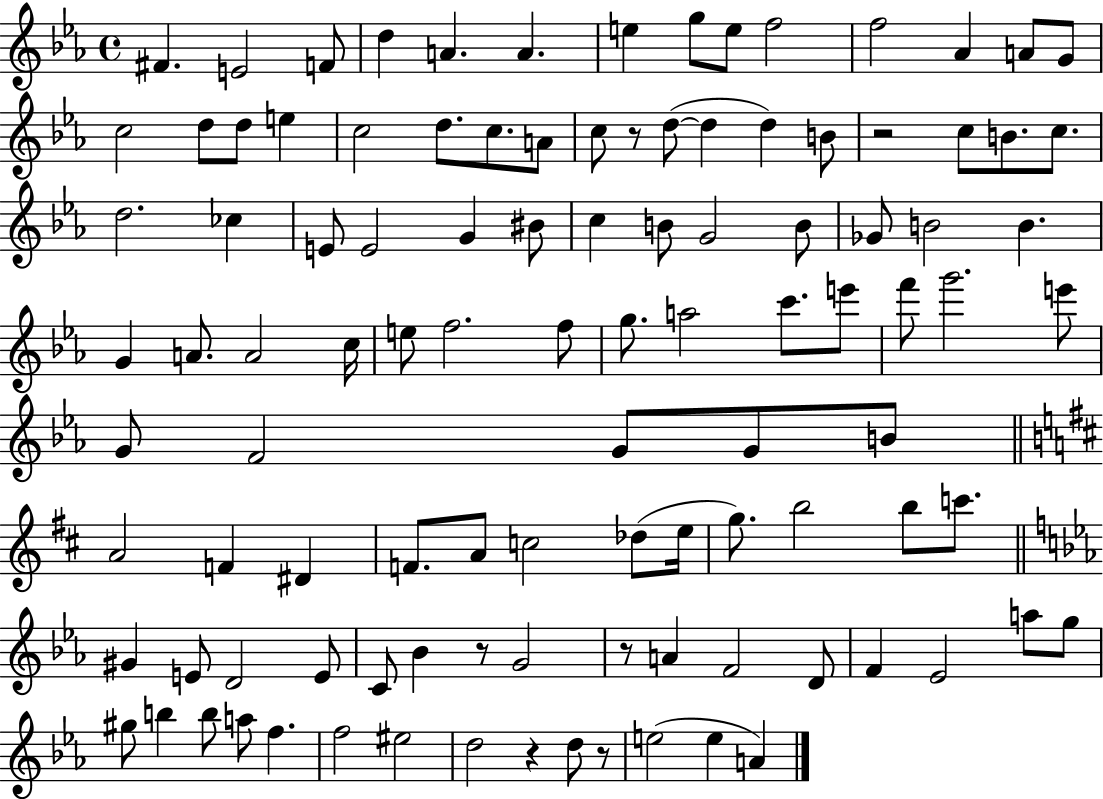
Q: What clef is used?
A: treble